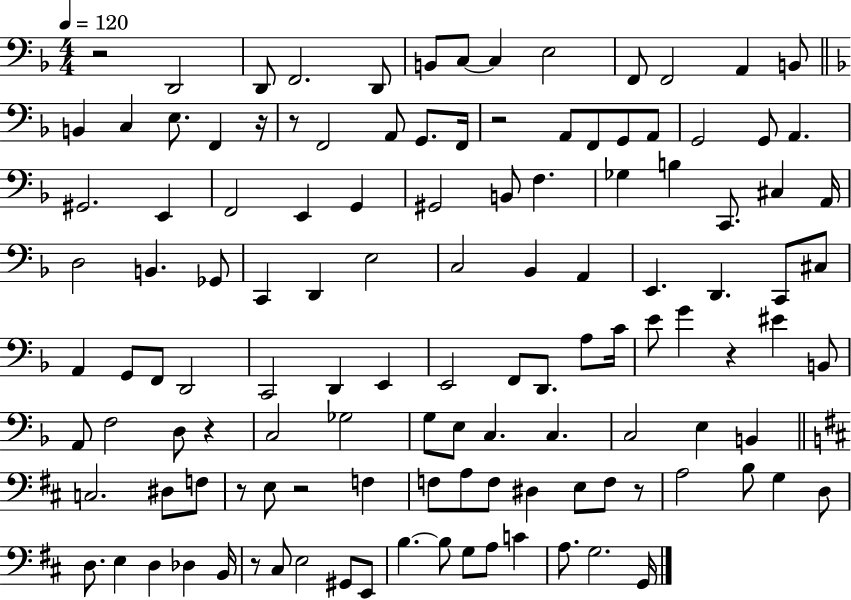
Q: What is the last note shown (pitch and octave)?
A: G2